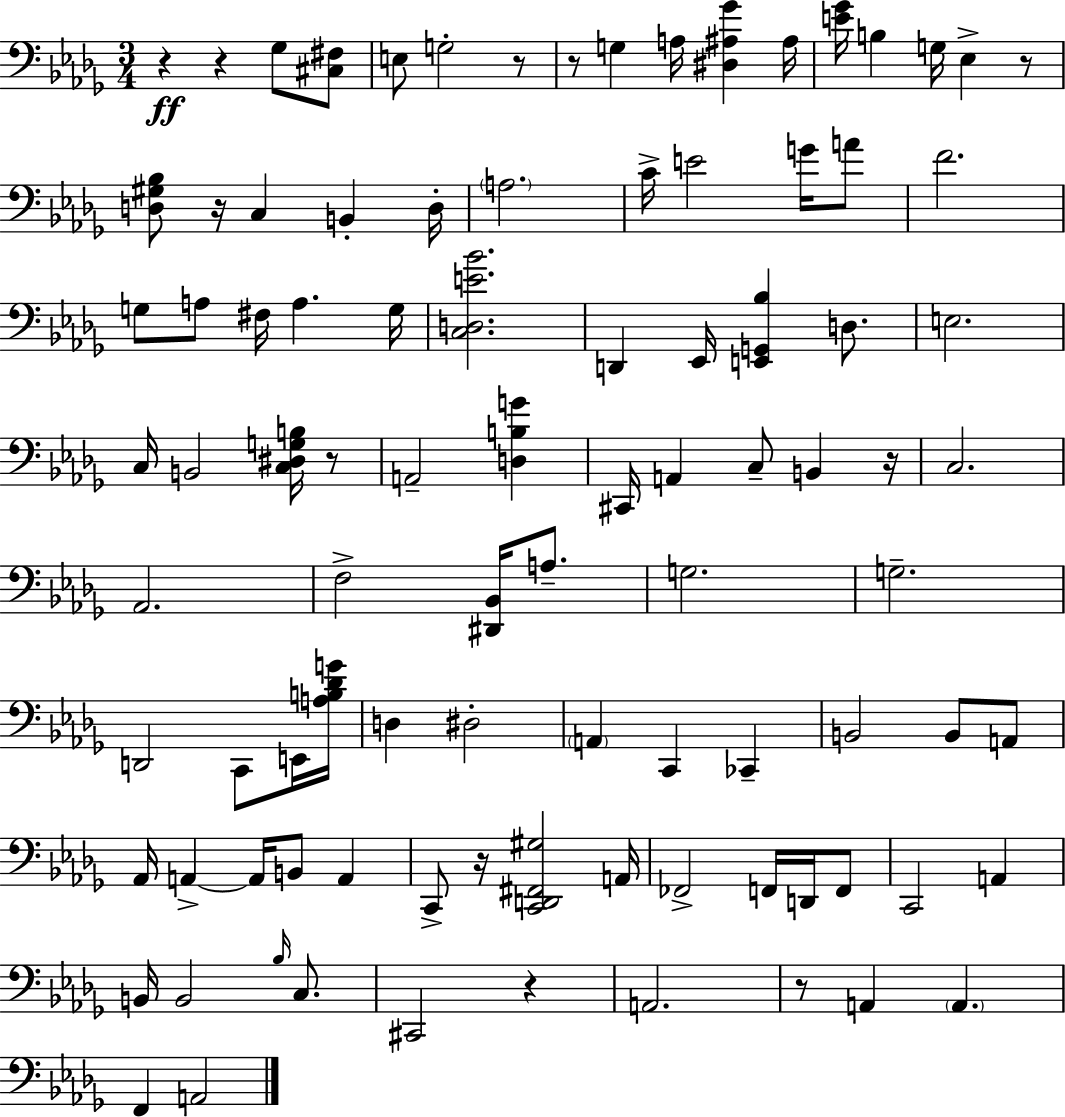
R/q R/q Gb3/e [C#3,F#3]/e E3/e G3/h R/e R/e G3/q A3/s [D#3,A#3,Gb4]/q A#3/s [E4,Gb4]/s B3/q G3/s Eb3/q R/e [D3,G#3,Bb3]/e R/s C3/q B2/q D3/s A3/h. C4/s E4/h G4/s A4/e F4/h. G3/e A3/e F#3/s A3/q. G3/s [C3,D3,E4,Bb4]/h. D2/q Eb2/s [E2,G2,Bb3]/q D3/e. E3/h. C3/s B2/h [C3,D#3,G3,B3]/s R/e A2/h [D3,B3,G4]/q C#2/s A2/q C3/e B2/q R/s C3/h. Ab2/h. F3/h [D#2,Bb2]/s A3/e. G3/h. G3/h. D2/h C2/e E2/s [A3,B3,Db4,G4]/s D3/q D#3/h A2/q C2/q Cb2/q B2/h B2/e A2/e Ab2/s A2/q A2/s B2/e A2/q C2/e R/s [C2,D2,F#2,G#3]/h A2/s Fb2/h F2/s D2/s F2/e C2/h A2/q B2/s B2/h {Bb3/s} C3/e. C#2/h R/q A2/h. R/e A2/q A2/q. F2/q A2/h